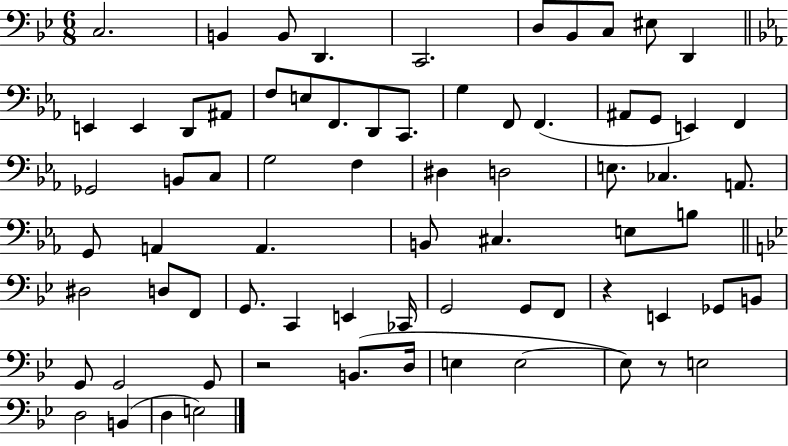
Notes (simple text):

C3/h. B2/q B2/e D2/q. C2/h. D3/e Bb2/e C3/e E#3/e D2/q E2/q E2/q D2/e A#2/e F3/e E3/e F2/e. D2/e C2/e. G3/q F2/e F2/q. A#2/e G2/e E2/q F2/q Gb2/h B2/e C3/e G3/h F3/q D#3/q D3/h E3/e. Cb3/q. A2/e. G2/e A2/q A2/q. B2/e C#3/q. E3/e B3/e D#3/h D3/e F2/e G2/e. C2/q E2/q Cb2/s G2/h G2/e F2/e R/q E2/q Gb2/e B2/e G2/e G2/h G2/e R/h B2/e. D3/s E3/q E3/h E3/e R/e E3/h D3/h B2/q D3/q E3/h